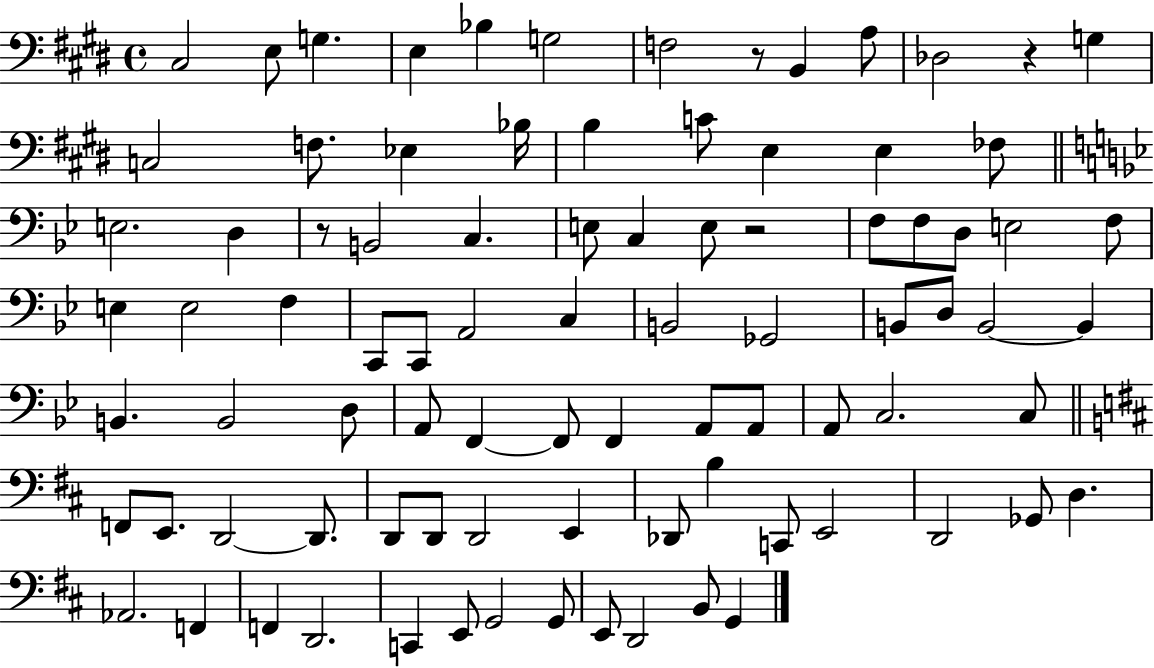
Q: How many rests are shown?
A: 4